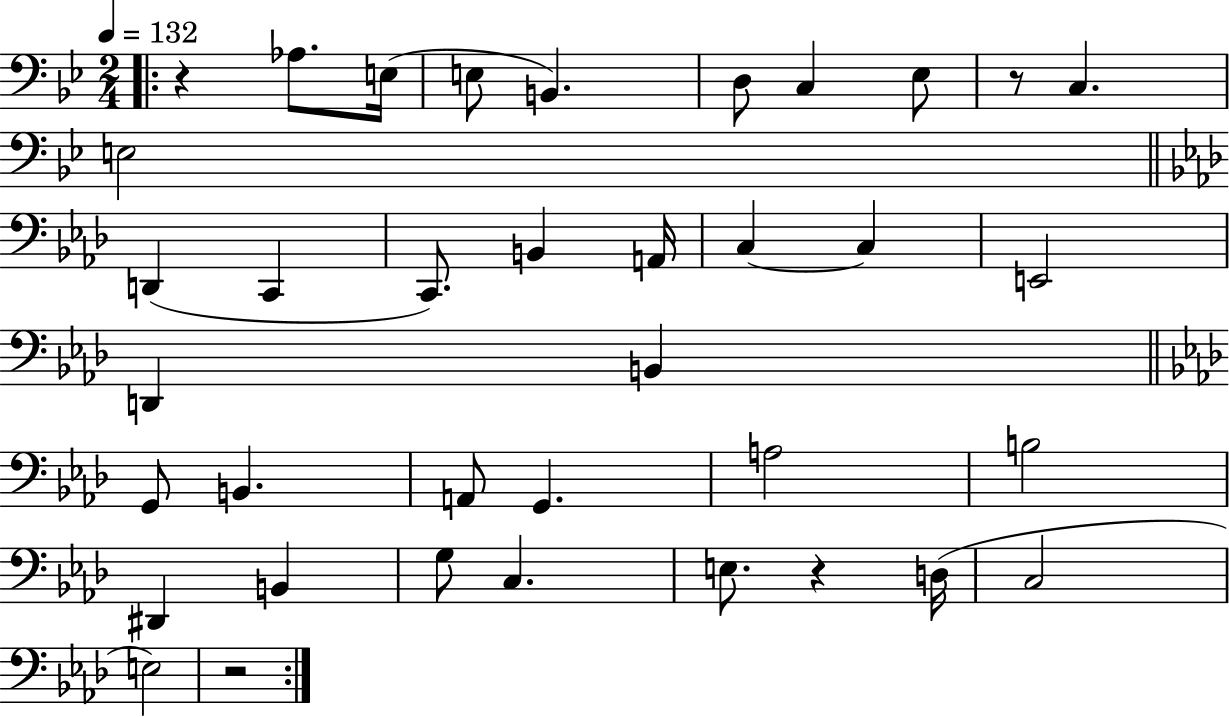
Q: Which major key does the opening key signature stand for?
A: Bb major